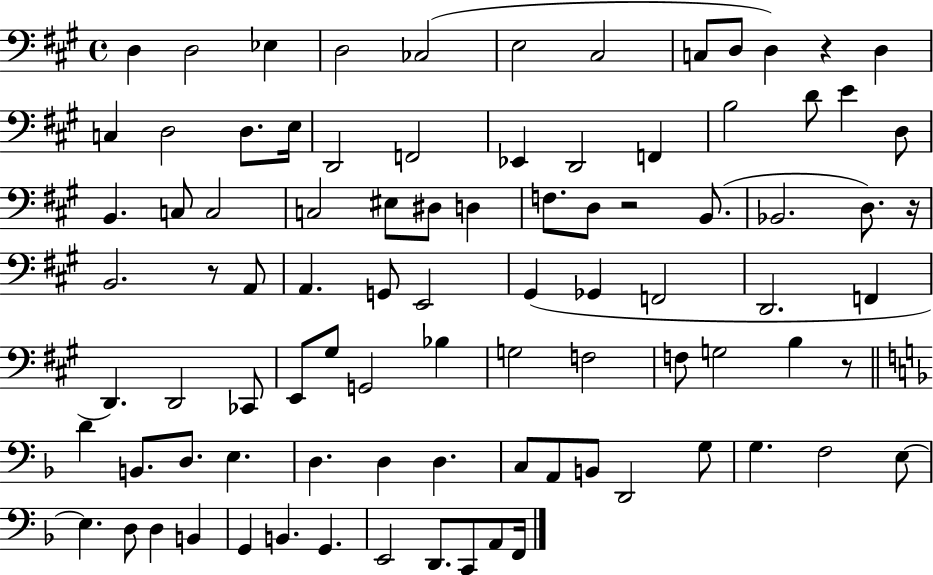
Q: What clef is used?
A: bass